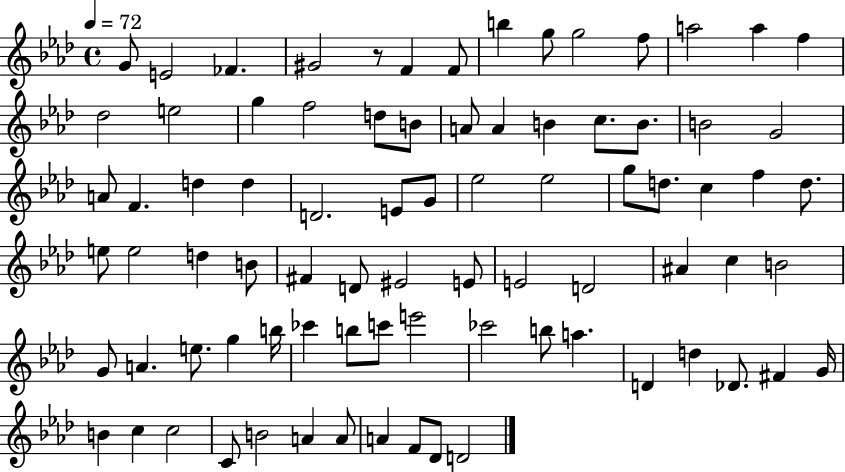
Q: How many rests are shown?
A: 1